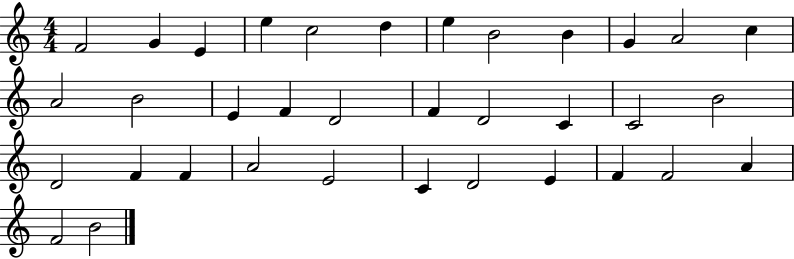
F4/h G4/q E4/q E5/q C5/h D5/q E5/q B4/h B4/q G4/q A4/h C5/q A4/h B4/h E4/q F4/q D4/h F4/q D4/h C4/q C4/h B4/h D4/h F4/q F4/q A4/h E4/h C4/q D4/h E4/q F4/q F4/h A4/q F4/h B4/h